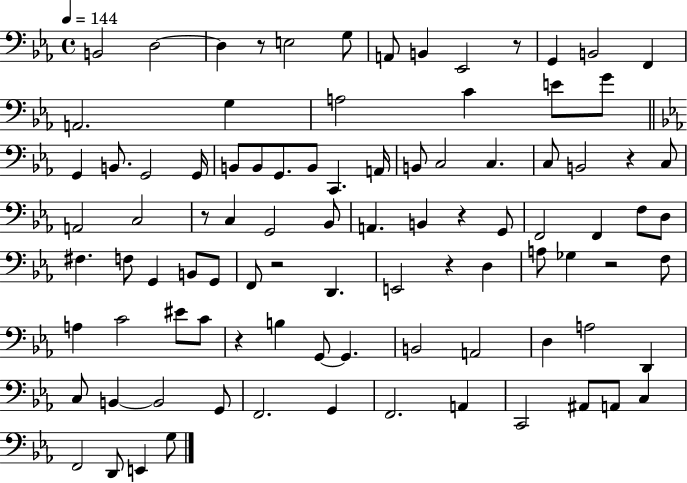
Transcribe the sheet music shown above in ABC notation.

X:1
T:
M:C
L:1/8
Q:1/4=144
K:Eb clef=bass
=B,,4 D,4- | D,2 z =E,4 G, | =A,, =B,,2 E,,4 z | G,,2 =B,,4 F,,2 |
=A,,6 G,2 | =A,4 C2 =E G ||
K:Eb clef=bass
G,,2 =B,,3/2 G,,4 G,,/2 | =B,, =B,, G,,3/2 =B,, C,,3 =A,,/2 | =B,, C,4 C,3 | C, =B,,4 z2 C, |
=A,,4 C,4 | z C,2 G,,4 B,, | =A,,3 =B,,2 z2 G,, | F,,4 F,,2 F, D, |
^F,3 =F, G,,2 =B,, G,, | F,, z4 D,,3 | =E,,4 z2 D,2 | =A, _G,2 z4 F, |
=A,2 C4 ^E C | z2 =B,2 G,,- G,,3 | =B,,4 =A,,4 | D,2 =A,4 D,,2 |
C, =B,,2- =B,,4 G,, | F,,6 G,,2 | F,,6 =A,,2 | C,,4 ^A,, =A,, C,2 |
F,,4 D,, =E,,2 G, |]